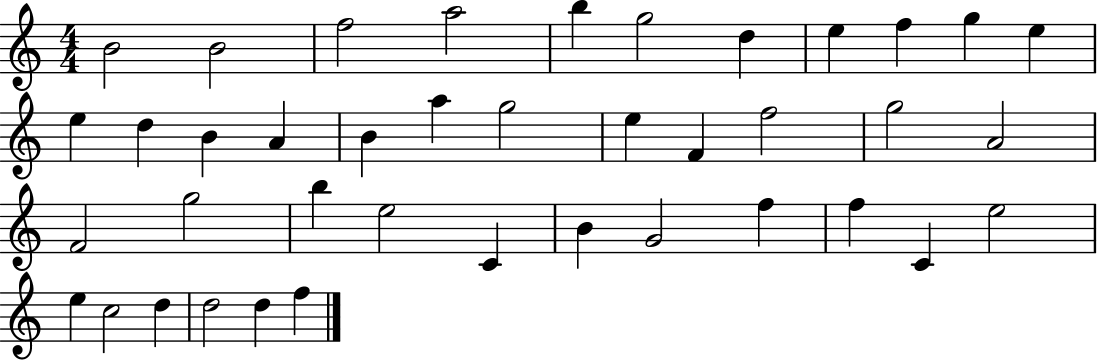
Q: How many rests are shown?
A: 0